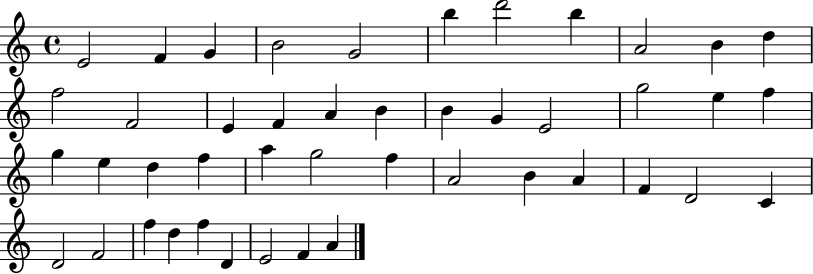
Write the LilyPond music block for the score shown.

{
  \clef treble
  \time 4/4
  \defaultTimeSignature
  \key c \major
  e'2 f'4 g'4 | b'2 g'2 | b''4 d'''2 b''4 | a'2 b'4 d''4 | \break f''2 f'2 | e'4 f'4 a'4 b'4 | b'4 g'4 e'2 | g''2 e''4 f''4 | \break g''4 e''4 d''4 f''4 | a''4 g''2 f''4 | a'2 b'4 a'4 | f'4 d'2 c'4 | \break d'2 f'2 | f''4 d''4 f''4 d'4 | e'2 f'4 a'4 | \bar "|."
}